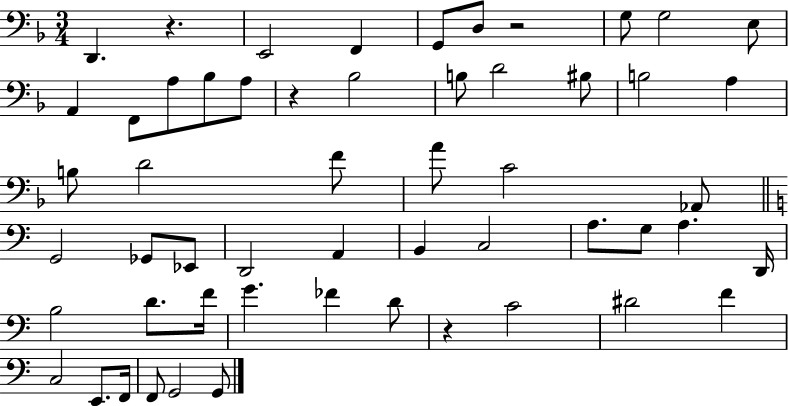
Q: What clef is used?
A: bass